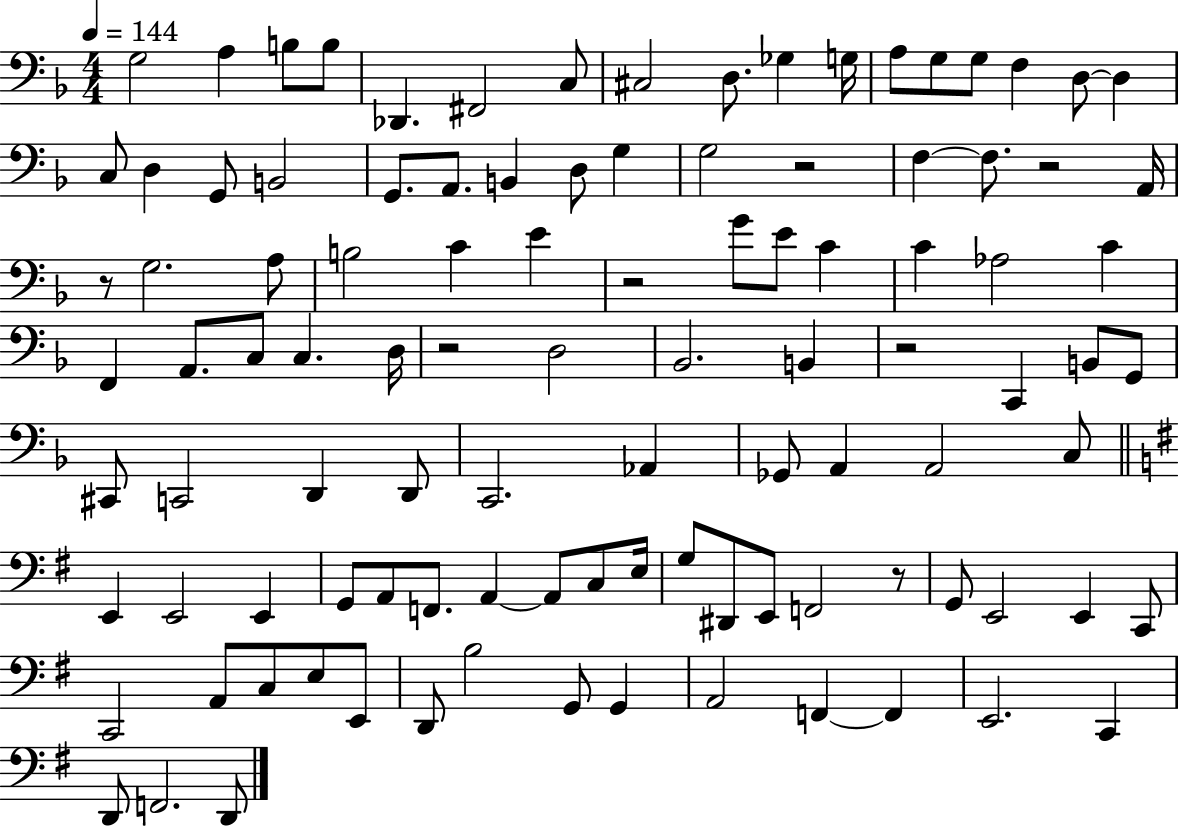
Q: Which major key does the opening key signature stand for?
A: F major